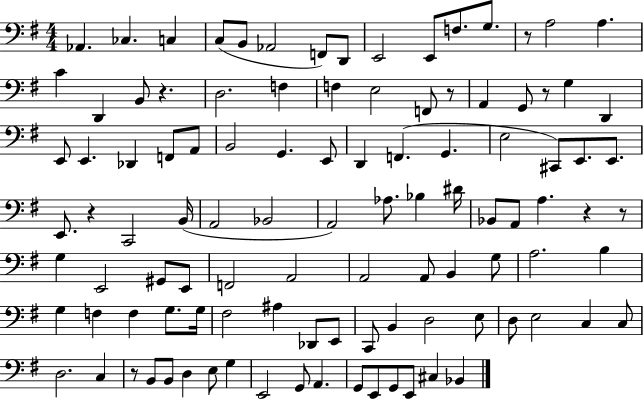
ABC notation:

X:1
T:
M:4/4
L:1/8
K:G clef=bass
_A,,3 _C,3 =C,2 | (C, B,, _A,,4 =F,,) D,, | E,,4 E,, =F,3/2 G,3/2 | z A,4 A,3 |
C2 D,,2 B,, z3 | D,6 =F,2 | =F,2 E,4 =F,, z | A,,2 G,, z G,2 D,,2 |
E,, E,,3 _D,,2 =F,, A,, | B,,4 G,,3 E,, | D,,2 (=F,,3 G,,3 | E,4 ^C,,) E,,3/2 E,,3/2 |
E,,3/2 z2 C,,4 (B,,/2 | A,,4 _B,,4 | A,,4) _A,3/2 _B,2 ^D/2 | _B,, A,, A,3 z2 z |
G,2 E,,4 ^G,, E,, | =F,,4 A,,4 | A,,4 A,, B,,2 G, | A,6 B,2 |
G,2 =F,2 =F,2 G,3/2 G,/2 | F,4 ^A,2 _D,, E,, | C,, B,,2 D,4 E, | D, E,4 C,2 C, |
D,6 C,2 | z B,, B,, D,2 E, G,2 | E,,4 G,, A,,3 | G,, E,, G,, E,, ^C,2 _B,,2 |]